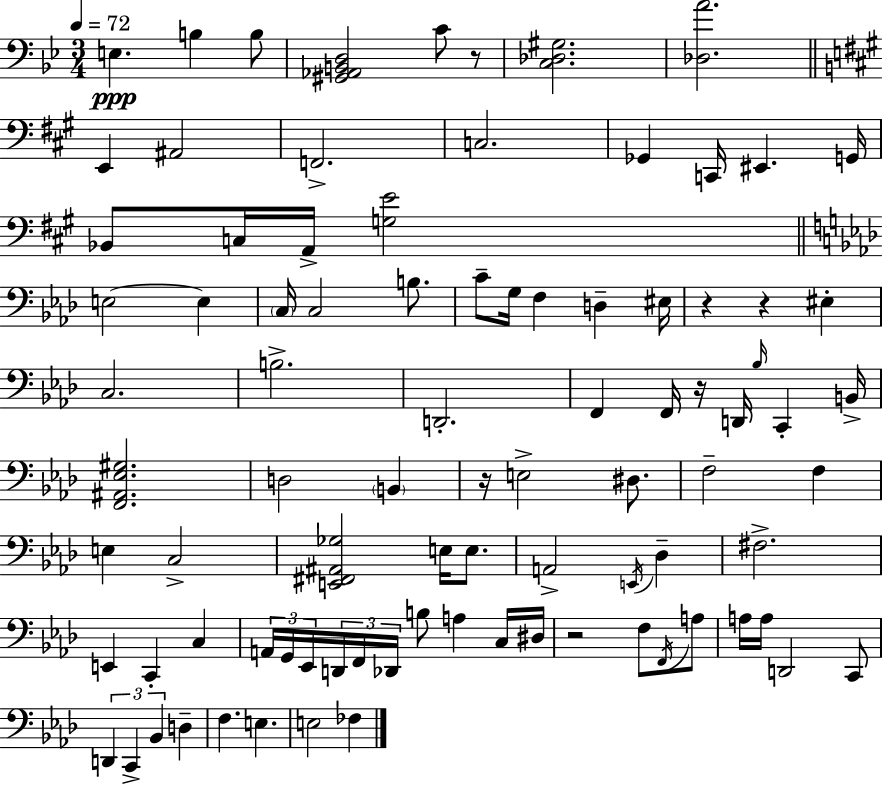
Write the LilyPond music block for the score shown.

{
  \clef bass
  \numericTimeSignature
  \time 3/4
  \key g \minor
  \tempo 4 = 72
  e4.\ppp b4 b8 | <gis, aes, b, d>2 c'8 r8 | <c des gis>2. | <des a'>2. | \break \bar "||" \break \key a \major e,4 ais,2 | f,2.-> | c2. | ges,4 c,16 eis,4. g,16 | \break bes,8 c16 a,16-> <g e'>2 | \bar "||" \break \key aes \major e2~ e4 | \parenthesize c16 c2 b8. | c'8-- g16 f4 d4-- eis16 | r4 r4 eis4-. | \break c2. | b2.-> | d,2.-. | f,4 f,16 r16 d,16 \grace { bes16 } c,4-. b,16-> | \break <f, ais, ees gis>2. | d2 \parenthesize b,4 | r16 e2-> dis8. | f2-- f4 | \break e4 c2-> | <e, fis, ais, ges>2 e16 e8. | a,2-> \acciaccatura { e,16 } des4-- | fis2.-> | \break e,4 c,4-. c4 | \tuplet 3/2 { a,16 g,16 ees,16 } \tuplet 3/2 { d,16 f,16 des,16 } b8 a4 c16 dis16 | r2 f8 \acciaccatura { f,16 } a8 | a16 a16 d,2 c,8 | \break \tuplet 3/2 { d,4 c,4-> bes,4 } d4-- | f4. e4. | e2 fes4 | \bar "|."
}